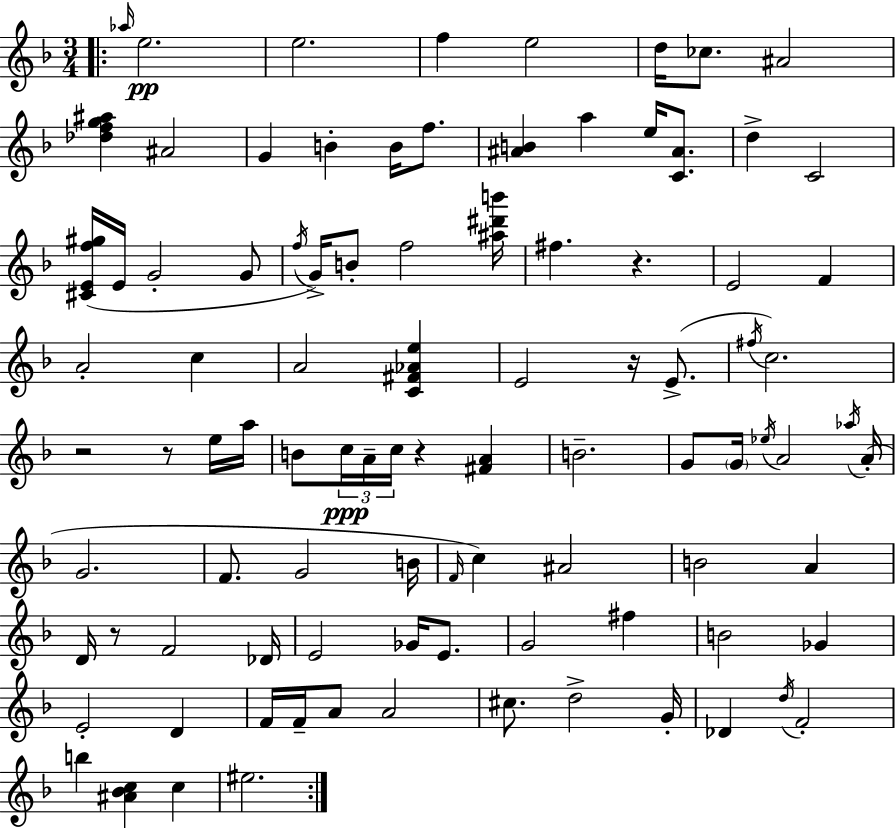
X:1
T:
M:3/4
L:1/8
K:Dm
|: {_a/2} !pp!e6 | e6 | f2 e4 | d/2 _c3/2 ^A4 |
[_dfg^a]2 ^A4 | G2 .=B2 =B/2 f3/2 | [^A=B]2 =a2 e/2 [C^A]3/2 | !accent!d2 C4 |
([^CEf^g]/2 E/2 .=G4 =G | {/f/2} !accent!G/2) .=B f4 [^a^d'=b']/2 | ^f3 z3 | E4 F2 |
.A4 c2 | A4 [C^F_Ae]2 | E4 z/2 (!accent!E3/2 | {/^f/2} c6) |
z4 z e/2 a/2 | =B (3!ppp!c/2 !tenuto!A/2 c/2 z2 [^FA]2 | !tenuto!=B6 | G G/2 {/_e/2} A4 {/_a/2} (.=A/2 |
G6 | F3/2 G4 =B/2 | {F/2} c2) ^A4 | =B4 A2 |
D/2 z F4 _D/2 | E4 _G/2 E3/2 | G4 ^f2 | =B4 _G2 |
.E4 D2 | F/2 !tenuto!F/2 A A4 | ^c3/2 !accent!d4 .G/2 | _D2 {/=d/2} .F4 |
=b2 [^A_Bc]2 c2 | ^e6 :|